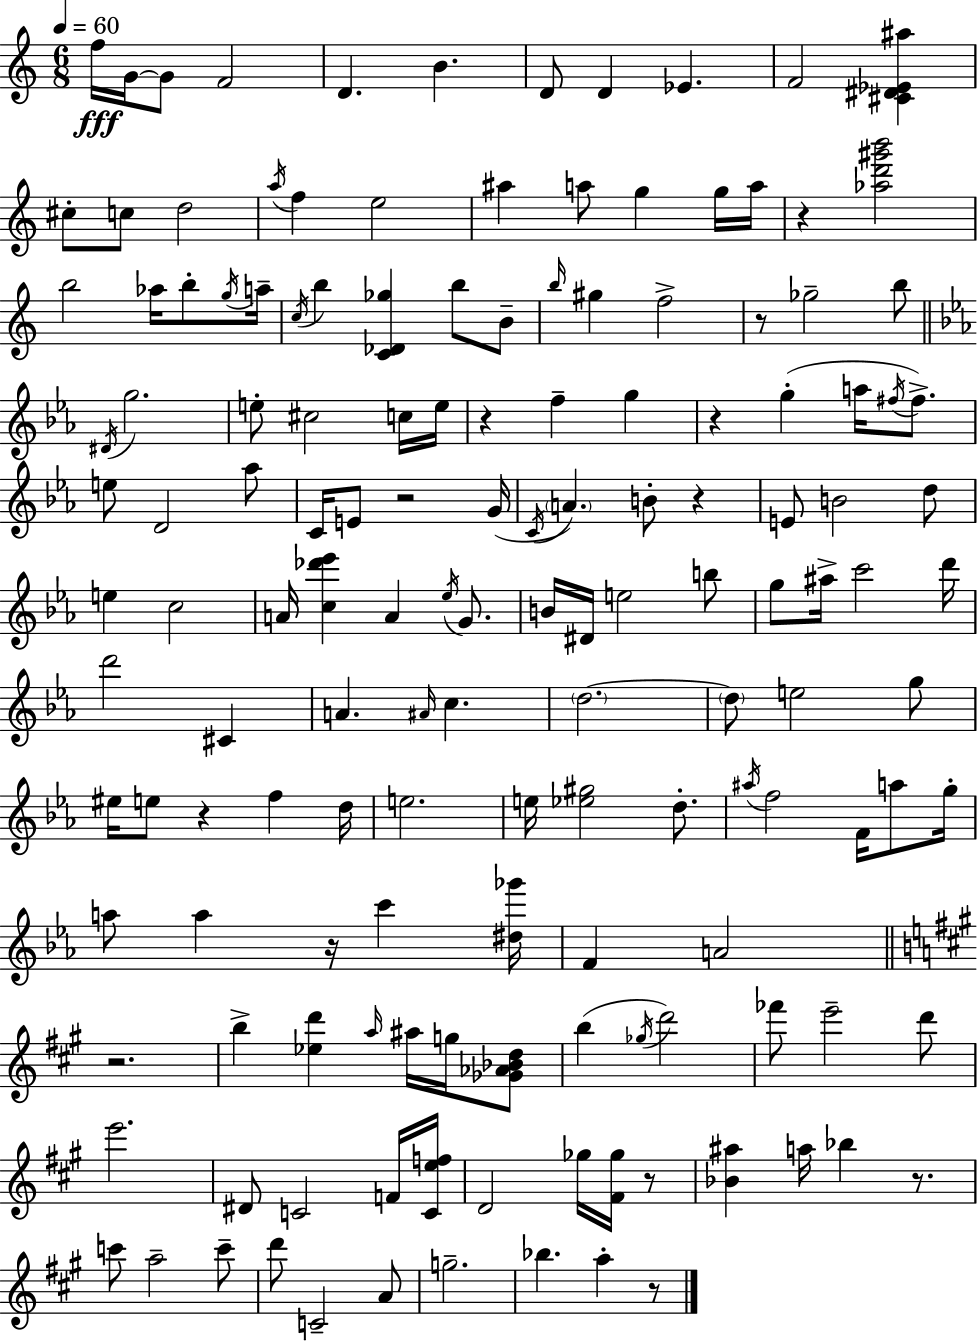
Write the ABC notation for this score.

X:1
T:
M:6/8
L:1/8
Q:1/4=60
K:Am
!fff!f/2 G/2- G F4 | D3 B3 | D D2 _E3 | F4 [^C^D_E^a]2 |
.^c =c d4 | {/a/2} f2 e4 | ^a2 =a g2 g/2 =a/2 | z2 [_ad'^g'b']4 |
b4 _a/2 .b {/g/2} !tenuto!=a/2 | {/c/2} b2 [C_D_g]2 b !tenuto!B | {b/2} ^g2 !accent!f4 | z !tenuto!_g4 b ||
K:Eb
{/^D/2} g6 | .=e ^c4 =c/2 =e/2 | z2 !tenuto!f2 g2 | z2 (.g2 =a/2 {/^f/2} !accent!^f3/2) |
=e D4 a | C/2 =E z4 (G/2 | {/C/2} =A3) .=B z2 | =E =B4 d |
=e2 c4 | =A/2 [c_d'e']2 =A2 {/e/2} G3/2 | =B/2 ^D/2 =e4 =b | g !accent!^a/2 c'4 d'/2 |
d'4 ^C2 | =A3 {^A/2} c3 | d6- | d =e4 g |
^e/2 =e z2 f2 d/2 | =e6 | =e/2 [_e^g]4 .d3/2 | {/^a/2} f4 F/2 =a .g/2 |
=a =a2 z/2 c'2 [^d_g']/2 | F2 =A4 ||
K:A
z6 | !accent!b2 [_ed']2 {a/2} ^a/2 =g/2 [_G_A_Bd] | (b2 {/_g/2} d'4) | _f' !tenuto!e'4 d' |
e'6 | ^D =C4 =F/2 [=Ce=f]/2 | D4 _g/2 [F_g]/2 z | [_B^a]2 =a/2 _b2 z3/2 |
=c' !tenuto!a4 !tenuto!=c' | d' !tenuto!=C4 A | !tenuto!=g6 | _b3 .a2 z |]